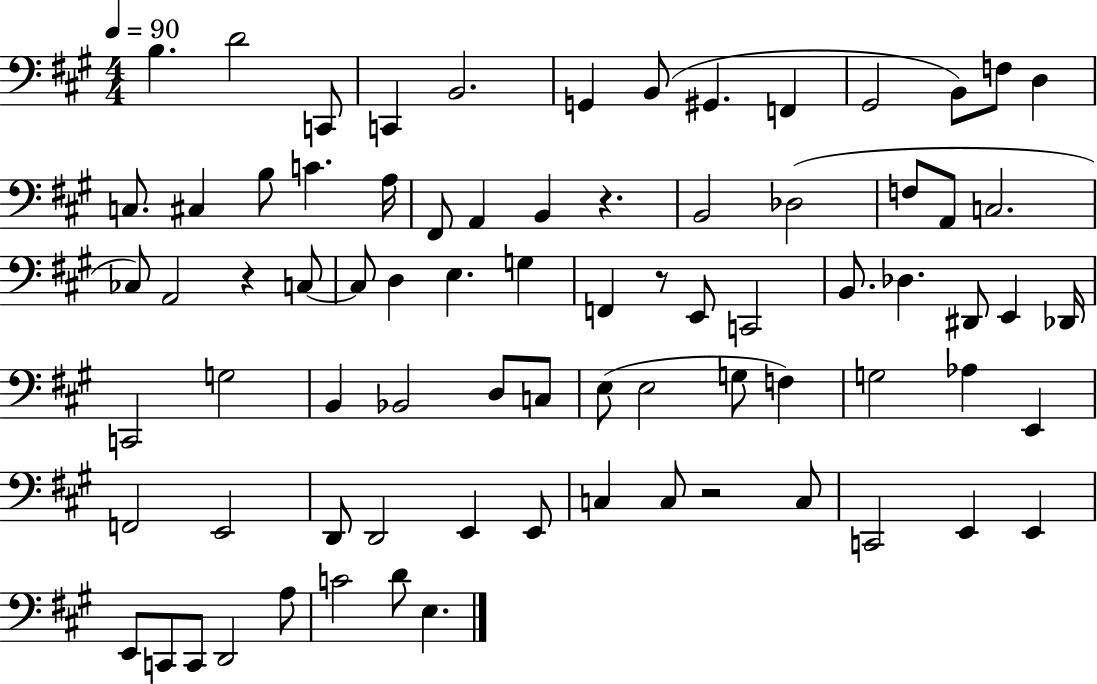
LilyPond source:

{
  \clef bass
  \numericTimeSignature
  \time 4/4
  \key a \major
  \tempo 4 = 90
  b4. d'2 c,8 | c,4 b,2. | g,4 b,8( gis,4. f,4 | gis,2 b,8) f8 d4 | \break c8. cis4 b8 c'4. a16 | fis,8 a,4 b,4 r4. | b,2 des2( | f8 a,8 c2. | \break ces8) a,2 r4 c8~ | c8 d4 e4. g4 | f,4 r8 e,8 c,2 | b,8. des4. dis,8 e,4 des,16 | \break c,2 g2 | b,4 bes,2 d8 c8 | e8( e2 g8 f4) | g2 aes4 e,4 | \break f,2 e,2 | d,8 d,2 e,4 e,8 | c4 c8 r2 c8 | c,2 e,4 e,4 | \break e,8 c,8 c,8 d,2 a8 | c'2 d'8 e4. | \bar "|."
}